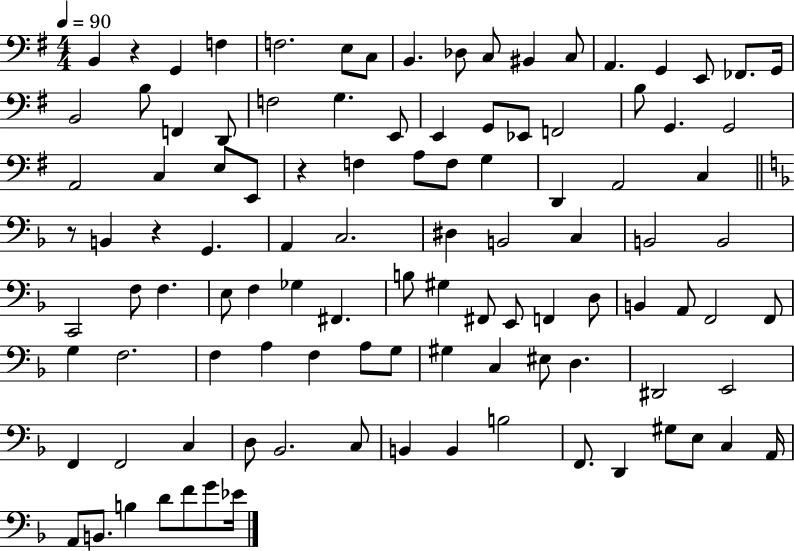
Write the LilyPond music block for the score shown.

{
  \clef bass
  \numericTimeSignature
  \time 4/4
  \key g \major
  \tempo 4 = 90
  b,4 r4 g,4 f4 | f2. e8 c8 | b,4. des8 c8 bis,4 c8 | a,4. g,4 e,8 fes,8. g,16 | \break b,2 b8 f,4 d,8 | f2 g4. e,8 | e,4 g,8 ees,8 f,2 | b8 g,4. g,2 | \break a,2 c4 e8 e,8 | r4 f4 a8 f8 g4 | d,4 a,2 c4 | \bar "||" \break \key d \minor r8 b,4 r4 g,4. | a,4 c2. | dis4 b,2 c4 | b,2 b,2 | \break c,2 f8 f4. | e8 f4 ges4 fis,4. | b8 gis4 fis,8 e,8 f,4 d8 | b,4 a,8 f,2 f,8 | \break g4 f2. | f4 a4 f4 a8 g8 | gis4 c4 eis8 d4. | dis,2 e,2 | \break f,4 f,2 c4 | d8 bes,2. c8 | b,4 b,4 b2 | f,8. d,4 gis8 e8 c4 a,16 | \break a,8 b,8. b4 d'8 f'8 g'8 ees'16 | \bar "|."
}